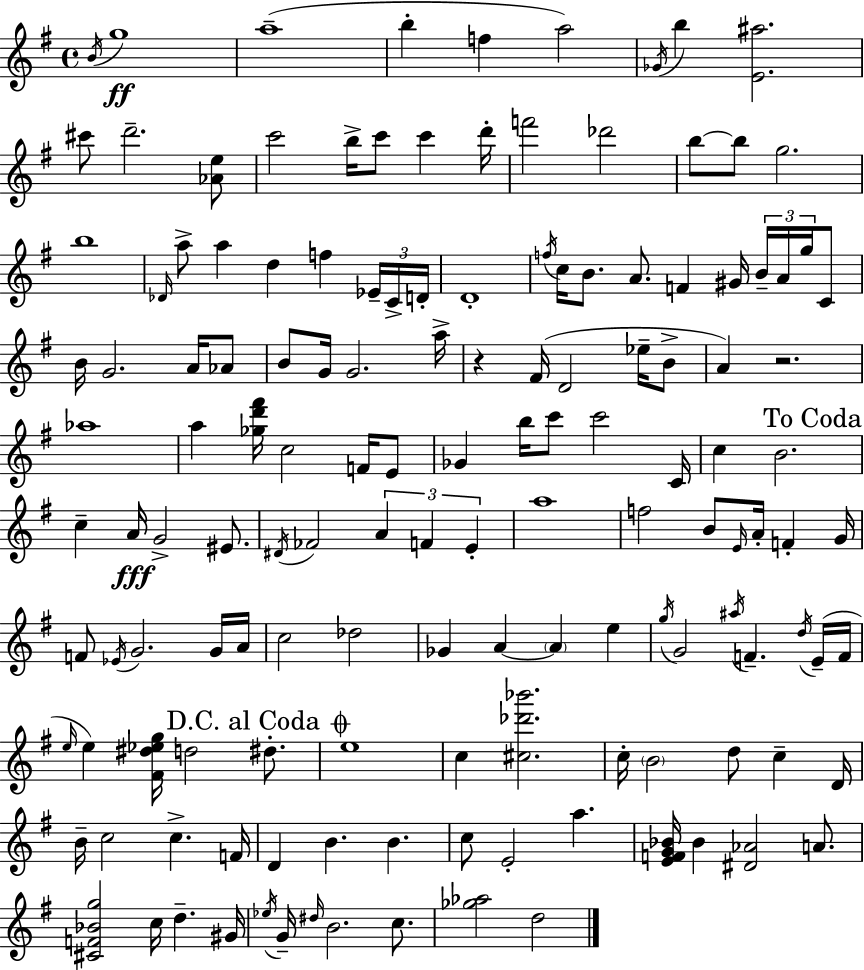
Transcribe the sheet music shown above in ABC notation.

X:1
T:
M:C
L:1/8
K:G
{/B/2} !ff!g8 | (!tenuto!a8 | .b2 =f2 a4) | {/_G/2} b2 [E^a]6 |
^c' !tenuto!d'6 [_Ae] | c'4 !accent!b/2 c' c'2 .d'/2 | =f'4 _d'4 | b- b g6 |
b8 | {_D/2} !accent!a a2 =d2 =f2 (3!tenuto!_E/2 !accent!C/2 .=D/2 | .D8 | {/=f/2} c/2 B3/2 A3/2 =F2 ^G/2 (3!tenuto!B/2 A/2 =g/2 C |
B/2 G6 A/2 _A | B G/2 G6 !accent!a/2 | z2 (F/2 D4 !tenuto!_e/2 !accent!B | A2) z6 |
_a8 | a2 [_gd'f']/2 c4 =F/2 E | _G2 b/2 c' c'4 C/2 | c2 B6 "^To Coda"|
!tenuto!c2 !fff!A/2 !accent!G4 ^E3/2 | {/^D/2} _F4 (3A2 =F2 .E2 | a8 | =f4 B {E/2} .A/2 .=F2 G/2 |
=F {/_E/2} G6 G/2 A/2 | c4 _d4 | _G2 A2- A2 e2 | {/g/2} G4 {/^a/2} !tenuto!=F3 {/d/2} (!tenuto!E/2 =F/2 |
{e/2} e2) [F^d_eg]/2 =d4 .^d3/2 "^D.C. al Coda"| !coda!e8 | c2 [^c_d'_b']6 | .c/2 B4 d !tenuto!c2 D/2 |
!tenuto!B/2 c4 !accent!c3 =F/2 | D2 B3 B3 | c .E4 a3 | [E=FG_B]/2 _B2 [^D_A]4 =A3/2 |
[^C=F_Bg]4 =c/2 !tenuto!d3 ^G/2 | {/_e/2} !tenuto!G/2 {^d/2} B6 c3/2 | [_g_a]4 d4 |]